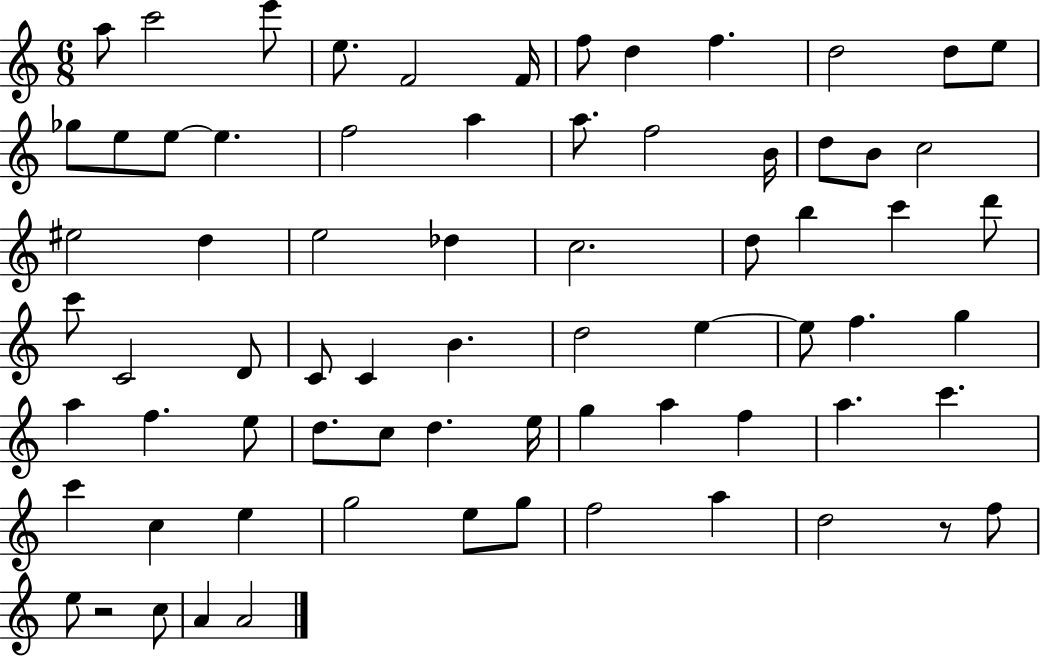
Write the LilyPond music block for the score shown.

{
  \clef treble
  \numericTimeSignature
  \time 6/8
  \key c \major
  a''8 c'''2 e'''8 | e''8. f'2 f'16 | f''8 d''4 f''4. | d''2 d''8 e''8 | \break ges''8 e''8 e''8~ e''4. | f''2 a''4 | a''8. f''2 b'16 | d''8 b'8 c''2 | \break eis''2 d''4 | e''2 des''4 | c''2. | d''8 b''4 c'''4 d'''8 | \break c'''8 c'2 d'8 | c'8 c'4 b'4. | d''2 e''4~ | e''8 f''4. g''4 | \break a''4 f''4. e''8 | d''8. c''8 d''4. e''16 | g''4 a''4 f''4 | a''4. c'''4. | \break c'''4 c''4 e''4 | g''2 e''8 g''8 | f''2 a''4 | d''2 r8 f''8 | \break e''8 r2 c''8 | a'4 a'2 | \bar "|."
}